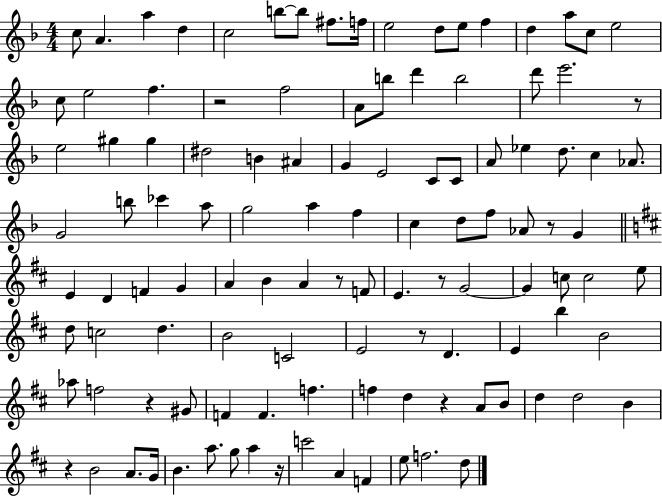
C5/e A4/q. A5/q D5/q C5/h B5/e B5/e F#5/e. F5/s E5/h D5/e E5/e F5/q D5/q A5/e C5/e E5/h C5/e E5/h F5/q. R/h F5/h A4/e B5/e D6/q B5/h D6/e E6/h. R/e E5/h G#5/q G#5/q D#5/h B4/q A#4/q G4/q E4/h C4/e C4/e A4/e Eb5/q D5/e. C5/q Ab4/e. G4/h B5/e Cb6/q A5/e G5/h A5/q F5/q C5/q D5/e F5/e Ab4/e R/e G4/q E4/q D4/q F4/q G4/q A4/q B4/q A4/q R/e F4/e E4/q. R/e G4/h G4/q C5/e C5/h E5/e D5/e C5/h D5/q. B4/h C4/h E4/h R/e D4/q. E4/q B5/q B4/h Ab5/e F5/h R/q G#4/e F4/q F4/q. F5/q. F5/q D5/q R/q A4/e B4/e D5/q D5/h B4/q R/q B4/h A4/e. G4/s B4/q. A5/e. G5/e A5/q R/s C6/h A4/q F4/q E5/e F5/h. D5/e